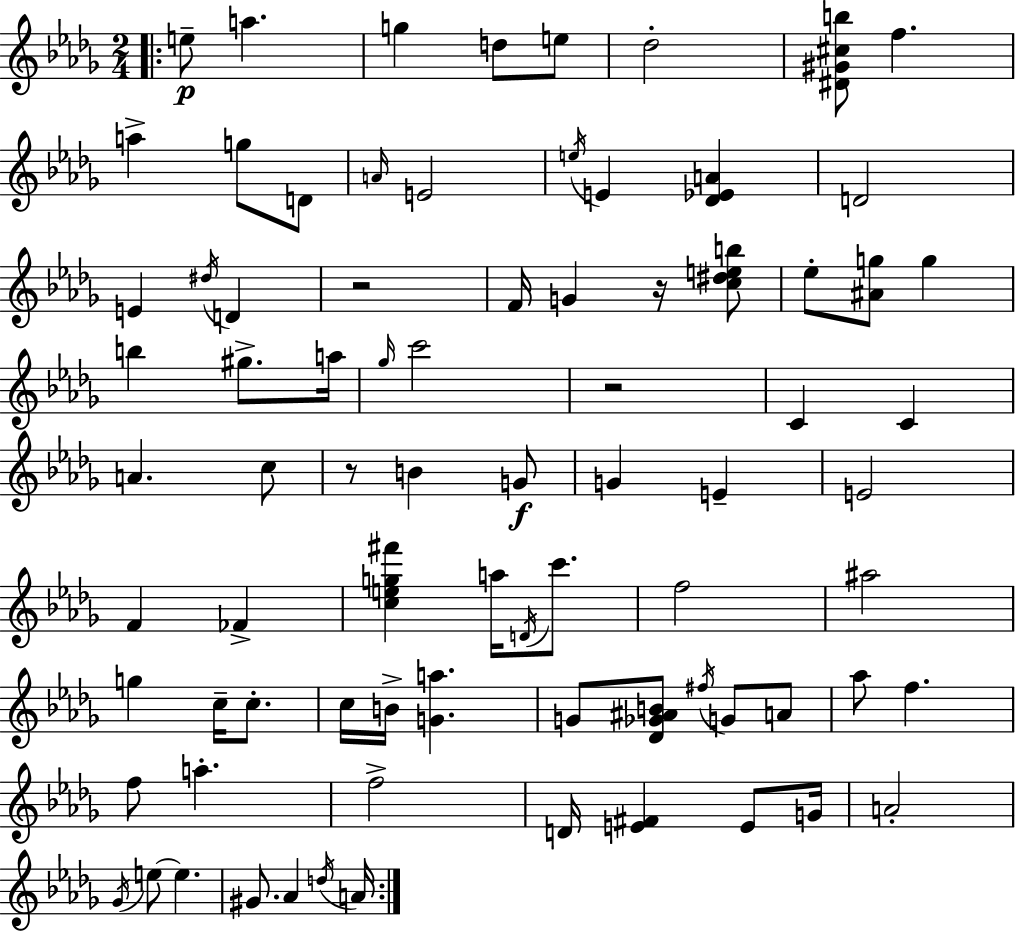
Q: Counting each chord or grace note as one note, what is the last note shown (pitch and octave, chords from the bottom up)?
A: A4